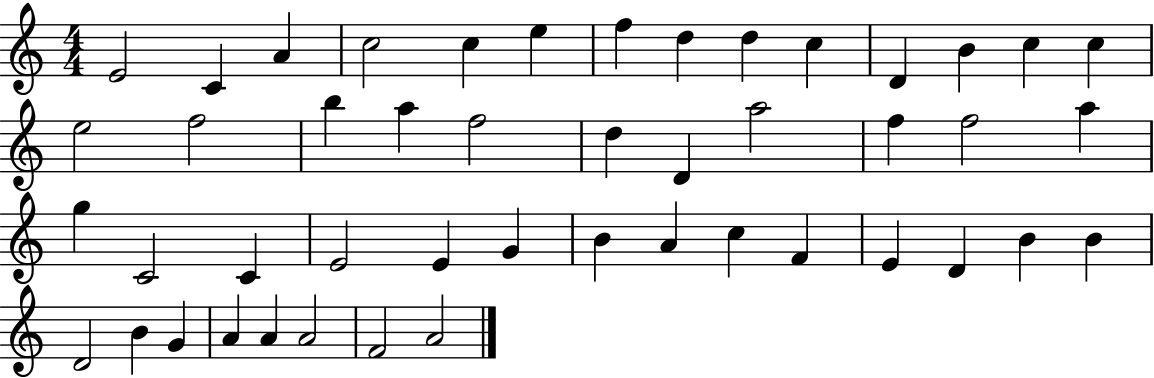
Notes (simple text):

E4/h C4/q A4/q C5/h C5/q E5/q F5/q D5/q D5/q C5/q D4/q B4/q C5/q C5/q E5/h F5/h B5/q A5/q F5/h D5/q D4/q A5/h F5/q F5/h A5/q G5/q C4/h C4/q E4/h E4/q G4/q B4/q A4/q C5/q F4/q E4/q D4/q B4/q B4/q D4/h B4/q G4/q A4/q A4/q A4/h F4/h A4/h